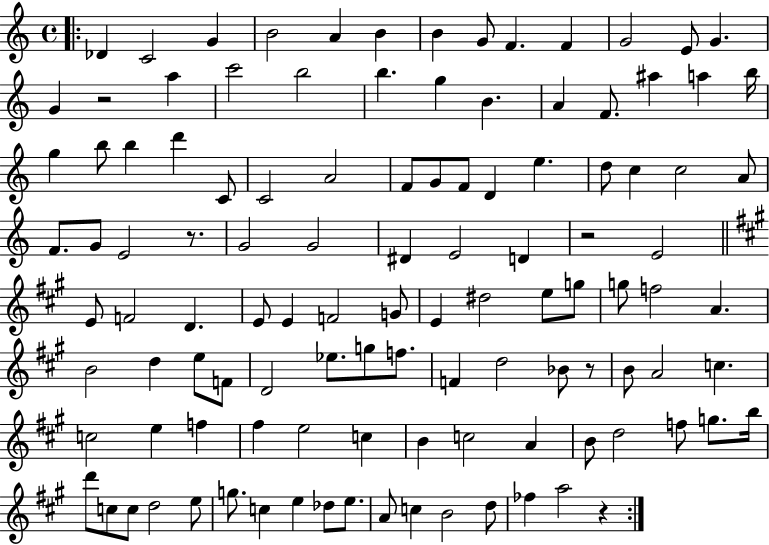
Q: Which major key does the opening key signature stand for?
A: C major